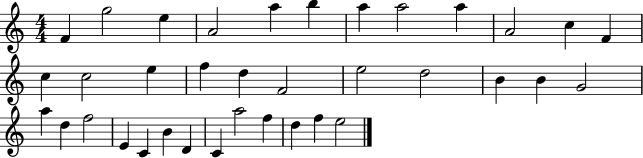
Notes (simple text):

F4/q G5/h E5/q A4/h A5/q B5/q A5/q A5/h A5/q A4/h C5/q F4/q C5/q C5/h E5/q F5/q D5/q F4/h E5/h D5/h B4/q B4/q G4/h A5/q D5/q F5/h E4/q C4/q B4/q D4/q C4/q A5/h F5/q D5/q F5/q E5/h